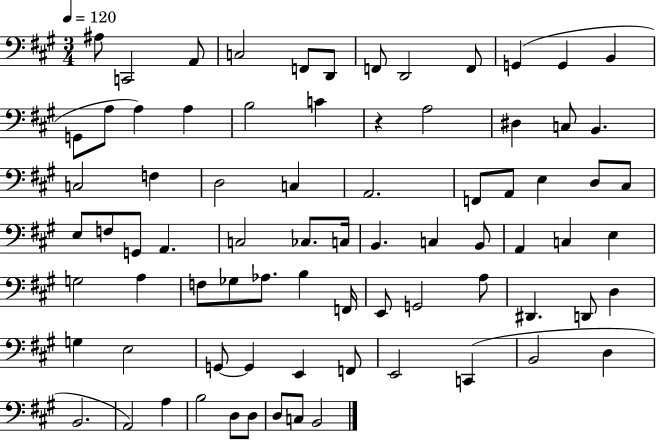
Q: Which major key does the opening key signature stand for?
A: A major